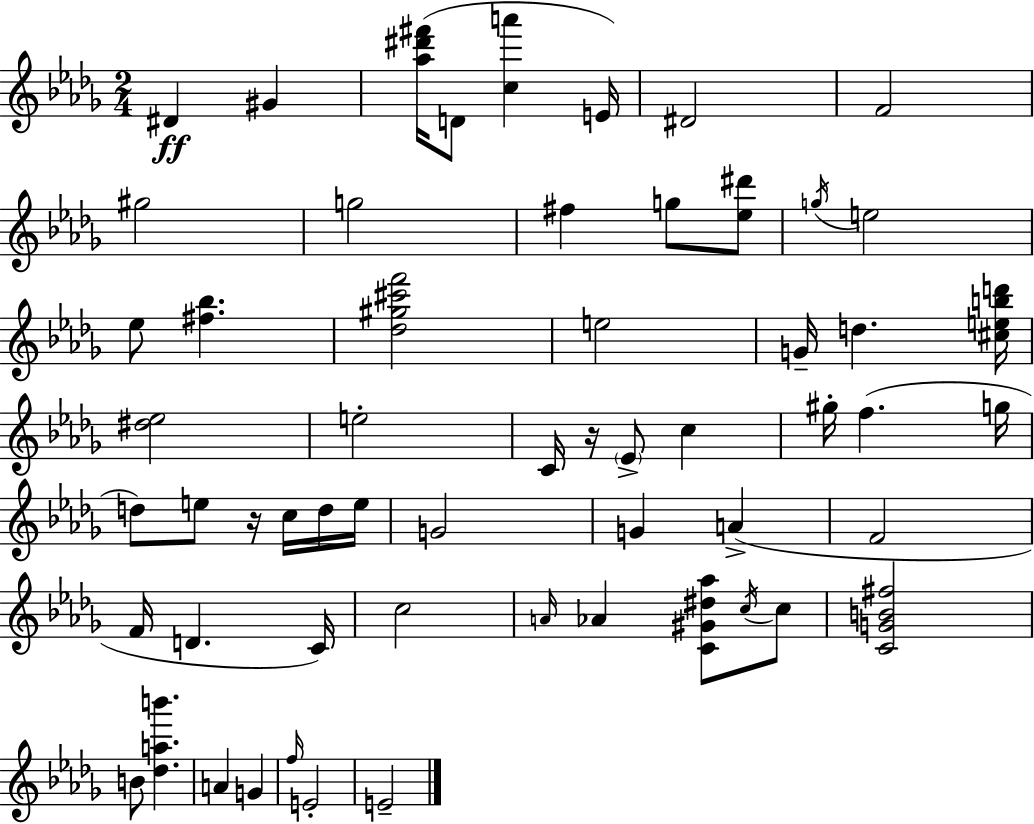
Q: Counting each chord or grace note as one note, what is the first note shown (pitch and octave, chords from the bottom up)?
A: D#4